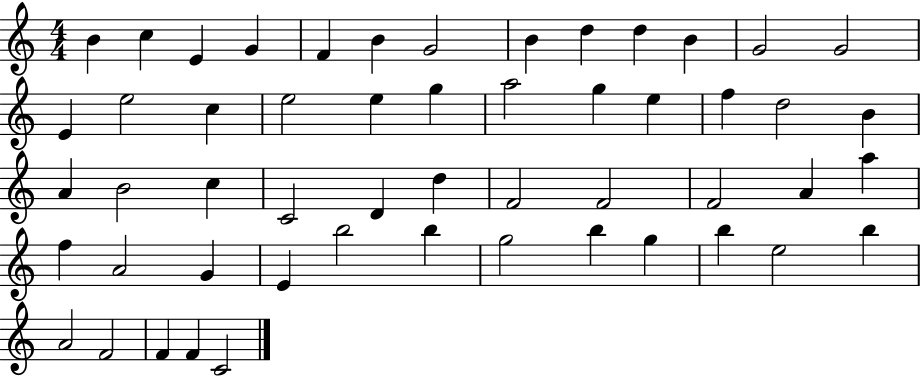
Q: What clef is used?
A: treble